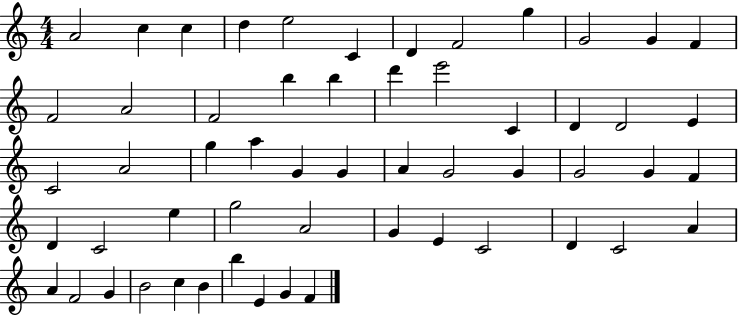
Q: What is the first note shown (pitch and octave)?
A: A4